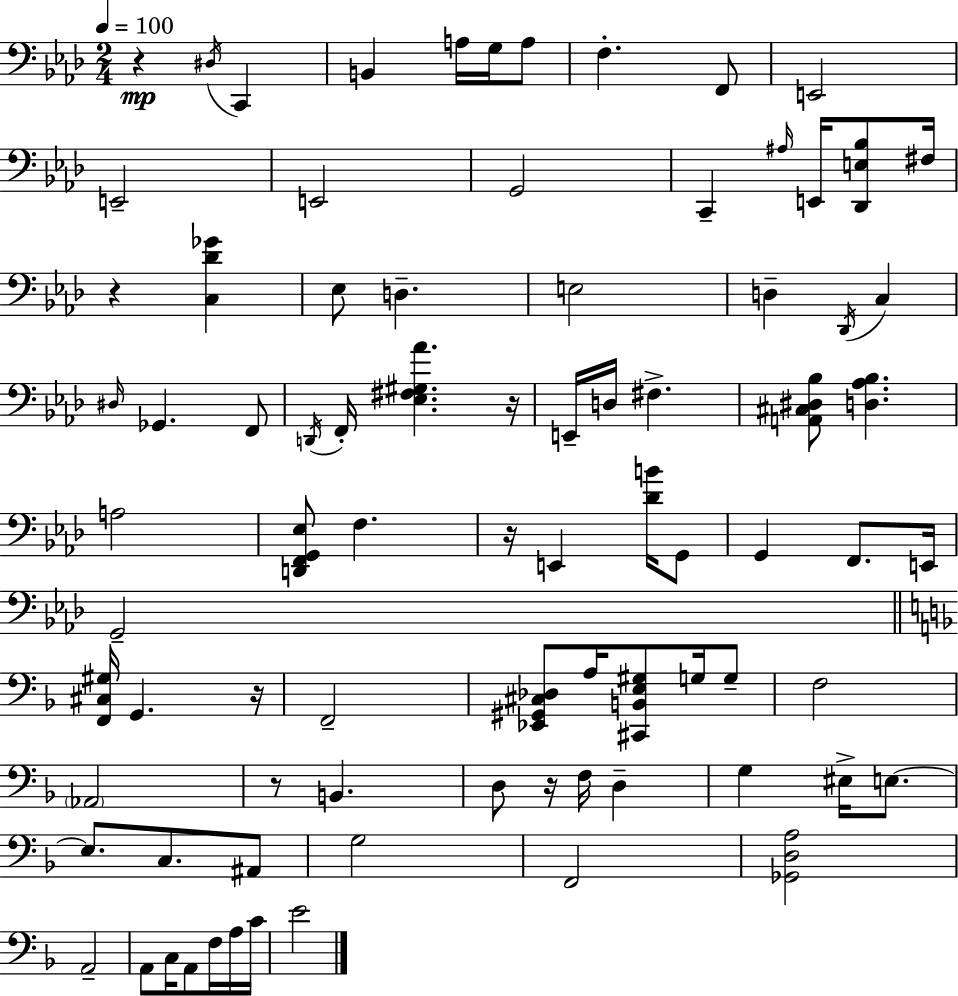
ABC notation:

X:1
T:
M:2/4
L:1/8
Q:1/4=100
K:Ab clef=bass
!mp!z2 {/^D,/2} C,,2 | =B,,2 =A,/2 G,/2 =A, | .F,3 F,, | =E,,4 |
!tenuto!=E,,4 | =E,,4 | G,,4 | !tenuto!C,,2 {^A,/2} =E,,/2 [D,,=E,B,] ^F,/2 |
z2 [C,D_G]2 | E, !tenuto!=D,3 | =E,4 | !tenuto!=D,2 {/_D,,/2} C,2 |
{^D,/2} _G,,3 F,, | {/=D,,/2} .F,,/2 [E,^F,^G,A]3 z/2 | !tenuto!=E,,/2 =D,/2 !accent!^F,3 | [=A,,^C,^D,B,] [=D,_A,B,]3 |
=A,4 | [=D,,F,,G,,E,] F,3 | z/2 =E,,2 [D=B]/2 G,, | G,,2 F,,3/2 =E,,/2 |
!tenuto!G,,4 ||
K:F clef=bass
[F,,^C,^G,]/2 =G,,3 z/2 | !tenuto!F,,4 | [_E,,^G,,^C,_D,] A,/2 [^C,,=B,,=E,^G,] =G,/2 !tenuto!=G, | F,4 |
_A,,4 | z =B,,3 | D, z/2 F,/2 !tenuto!D,2 | G,2 !accent!^E,/2 =E,3/2- |
E,3/2 C,3/2 ^A,, | G,4 | F,,4 | [_G,,D,A,]4 |
!tenuto!A,,4 | A,, C,/2 A,, F,/2 A,/2 C/2 | E4 |]